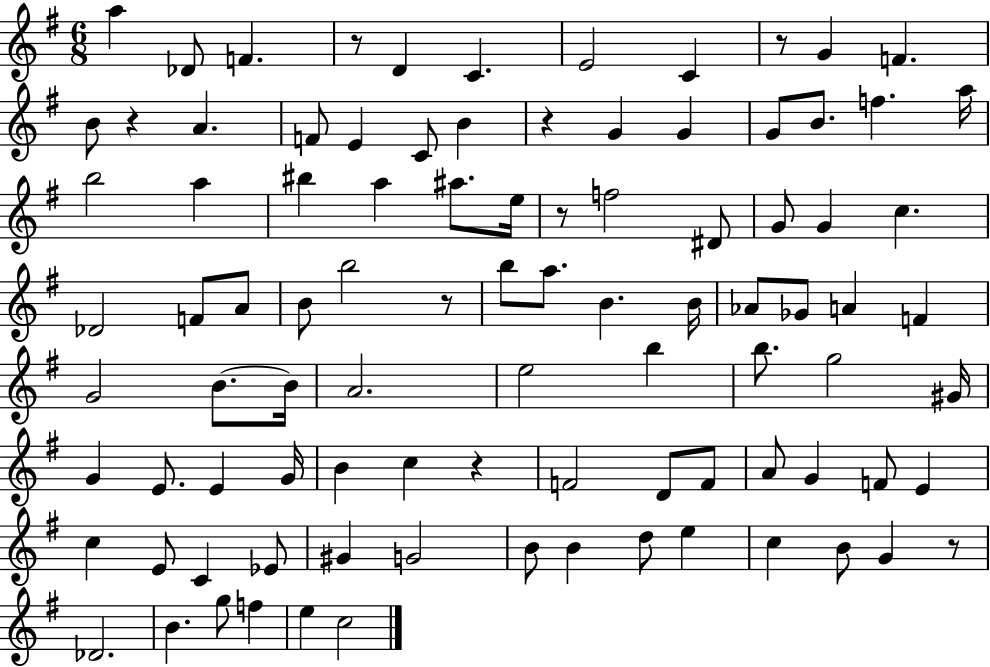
{
  \clef treble
  \numericTimeSignature
  \time 6/8
  \key g \major
  a''4 des'8 f'4. | r8 d'4 c'4. | e'2 c'4 | r8 g'4 f'4. | \break b'8 r4 a'4. | f'8 e'4 c'8 b'4 | r4 g'4 g'4 | g'8 b'8. f''4. a''16 | \break b''2 a''4 | bis''4 a''4 ais''8. e''16 | r8 f''2 dis'8 | g'8 g'4 c''4. | \break des'2 f'8 a'8 | b'8 b''2 r8 | b''8 a''8. b'4. b'16 | aes'8 ges'8 a'4 f'4 | \break g'2 b'8.~ b'16 | a'2. | e''2 b''4 | b''8. g''2 gis'16 | \break g'4 e'8. e'4 g'16 | b'4 c''4 r4 | f'2 d'8 f'8 | a'8 g'4 f'8 e'4 | \break c''4 e'8 c'4 ees'8 | gis'4 g'2 | b'8 b'4 d''8 e''4 | c''4 b'8 g'4 r8 | \break des'2. | b'4. g''8 f''4 | e''4 c''2 | \bar "|."
}